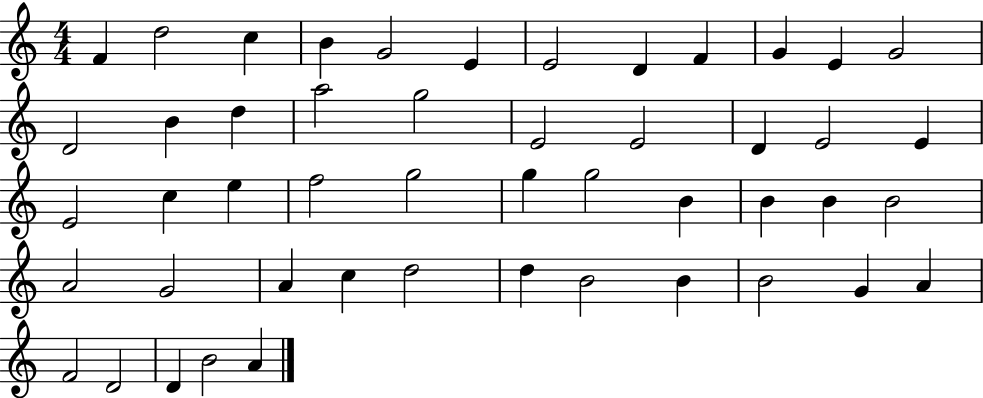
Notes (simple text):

F4/q D5/h C5/q B4/q G4/h E4/q E4/h D4/q F4/q G4/q E4/q G4/h D4/h B4/q D5/q A5/h G5/h E4/h E4/h D4/q E4/h E4/q E4/h C5/q E5/q F5/h G5/h G5/q G5/h B4/q B4/q B4/q B4/h A4/h G4/h A4/q C5/q D5/h D5/q B4/h B4/q B4/h G4/q A4/q F4/h D4/h D4/q B4/h A4/q